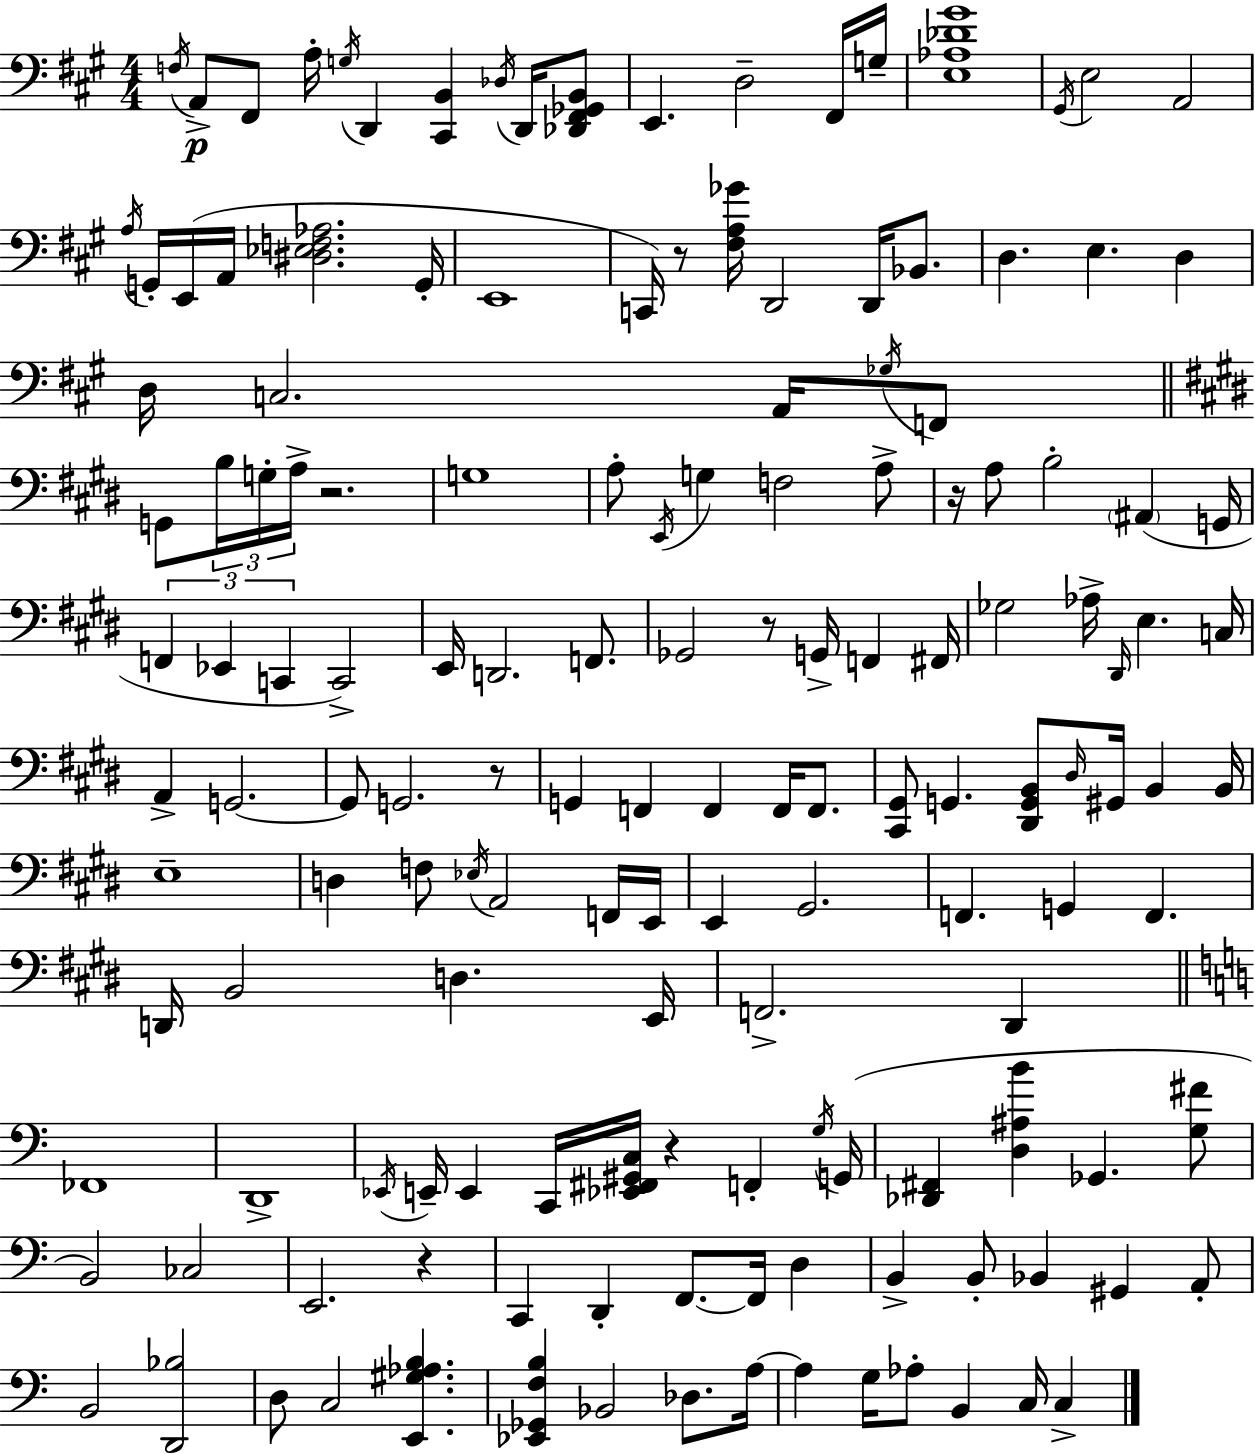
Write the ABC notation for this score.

X:1
T:
M:4/4
L:1/8
K:A clef=bass
{/=F,/2} !p!!accent!A,, ^F,, .A,/2 {/=G,/2} D,,2 [C,,B,,]2 {/_D,/2} =D,,/2 [_D,,^F,,_G,,B,,] | E,,3 !tenuto!D,4 F,,/2 !tenuto!=G,/2 | [E,_A,_DG]8 | {/G,,/2} E,4 A,,4 |
{/A,/2} .=G,,/2 (E,,/2 A,,/2 [^D,_E,=F,_A,]6 .=G,,/2 | E,,8 | =C,,/2) z [F,A,_G]/2 D,,4 D,,/2 _B,,3/2 | D,3 E,3 D,2 |
D,/2 =C,6 A,,/2 {/_G,/2} =F,, ||
K:E clef=bass
=G,, (3B,/2 .=G,/2 !accent!A,/2 z6 | =G,8 | .A, {/E,,/2} =G,2 =F,4 !accent!A, | z/2 A, .B,4 (^A,,2 =G,,/2 |
(3=F,,2 _E,,2 =C,,2 !accent!=C,,4) | E,,/2 =D,,6 =F,,3/2 | _G,,4 z !accent!=G,,/2 =F,,2 ^F,,/2 | _G,4 !accent!_A,/2 {D,,/2} E,3 =C,/2 |
!accent!A,,2 =G,,6- | =G,, =G,,6 z | =G,,2 =F,,2 =F,,2 =F,,/2 =F,,3/2 | [C,,G,,] =G,,3 [D,,=G,,B,,] {D,/2} ^G,,/2 B,,2 B,,/2 |
!tenuto!E,8 | =D,2 =F, {/_E,/2} A,,4 =F,,/2 =E,,/2 | E,,2 G,,6 | =F,,3 =G,,2 =F,,3 |
=D,,/2 B,,4 =D,3 E,,/2 | !accent!=F,,6 D,,2 ||
K:C clef=bass
_F,,8 | !accent!D,,8 | {/_E,,/2} !tenuto!=E,,/2 =E,,2 C,,/2 [_E,,^F,,^G,,C,]/2 z2 .=F,,2 {/=G,/2} (=G,,/2 | [_D,,^F,,]2 [=D,^A,B]2 _G,,3 [=G,^F] |
B,,4) _C,4 | E,,6 z2 | C,,2 .D,,2 F,,3/2- F,,/2 D,2 | !accent!B,,2 .B,, _B,,2 ^G,,2 .A,, |
B,,4 [D,,_B,]4 | D, C,4 [E,,^G,_A,B,]3 | [_E,,_G,,F,B,]2 _B,,4 _D,3/2 A,/2- | A,2 G,/2 ._A, B,,2 C,/2 !accent!C,2 |]